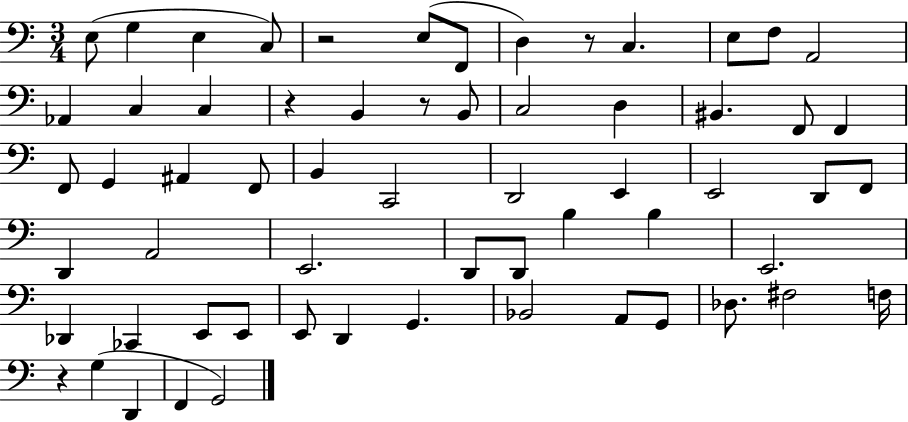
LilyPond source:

{
  \clef bass
  \numericTimeSignature
  \time 3/4
  \key c \major
  e8( g4 e4 c8) | r2 e8( f,8 | d4) r8 c4. | e8 f8 a,2 | \break aes,4 c4 c4 | r4 b,4 r8 b,8 | c2 d4 | bis,4. f,8 f,4 | \break f,8 g,4 ais,4 f,8 | b,4 c,2 | d,2 e,4 | e,2 d,8 f,8 | \break d,4 a,2 | e,2. | d,8 d,8 b4 b4 | e,2. | \break des,4 ces,4 e,8 e,8 | e,8 d,4 g,4. | bes,2 a,8 g,8 | des8. fis2 f16 | \break r4 g4( d,4 | f,4 g,2) | \bar "|."
}